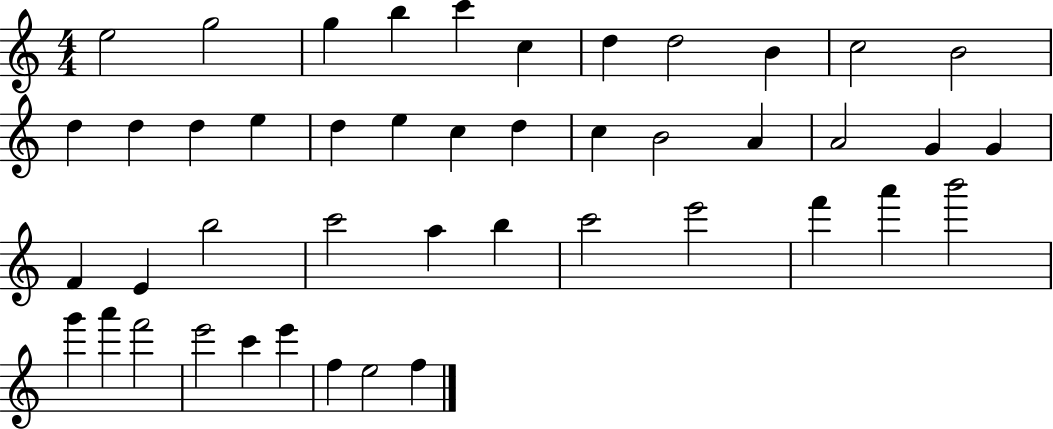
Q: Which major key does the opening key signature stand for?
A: C major